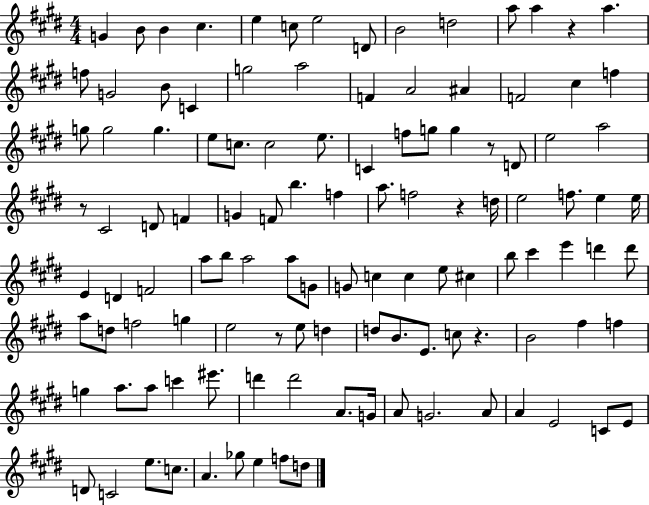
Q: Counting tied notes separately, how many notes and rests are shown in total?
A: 116